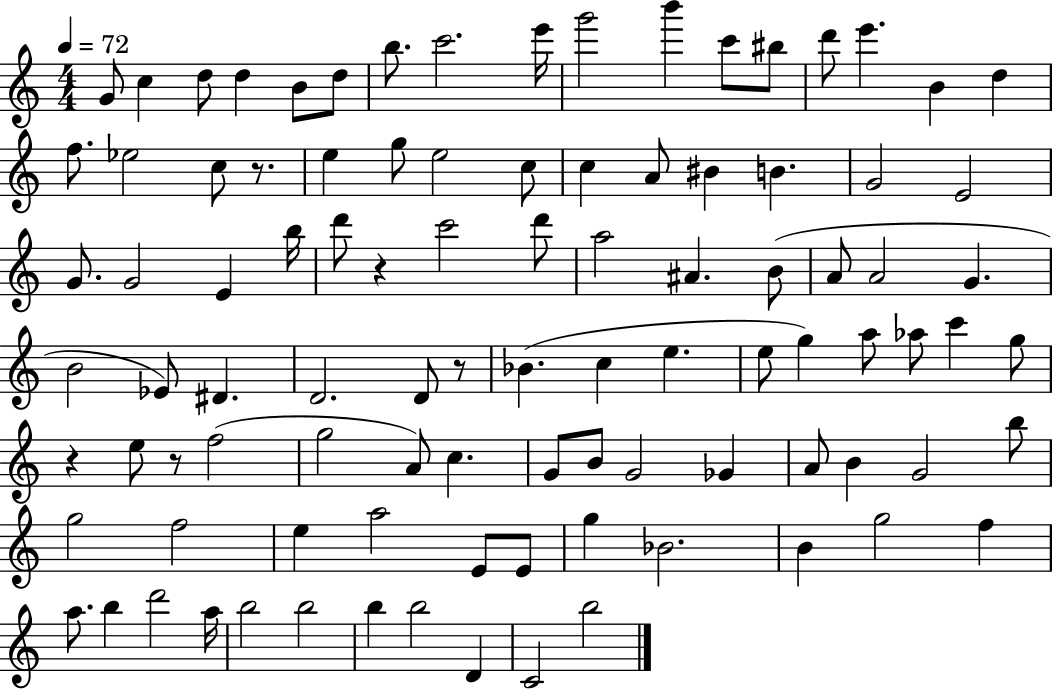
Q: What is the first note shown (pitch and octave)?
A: G4